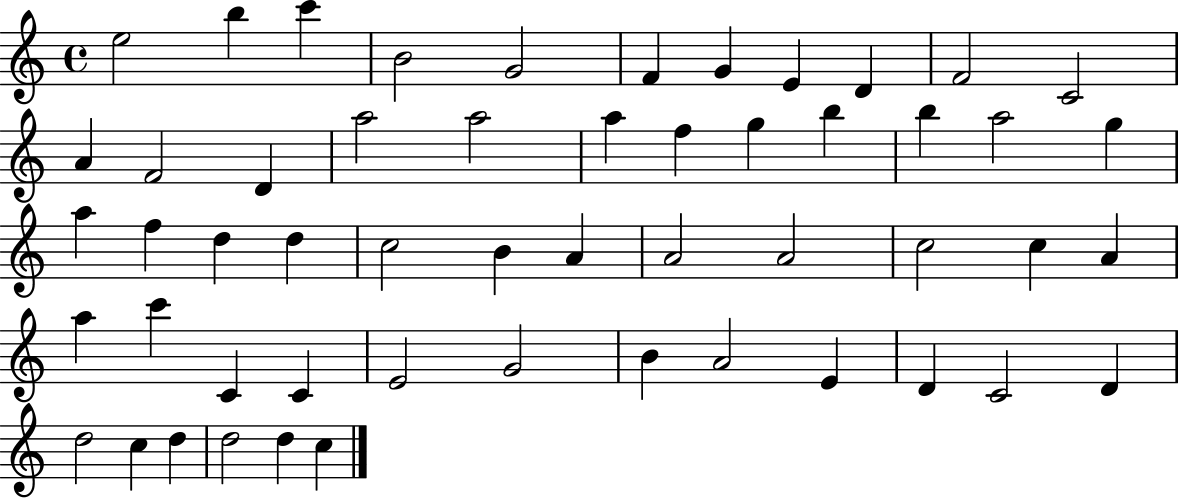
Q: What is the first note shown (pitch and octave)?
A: E5